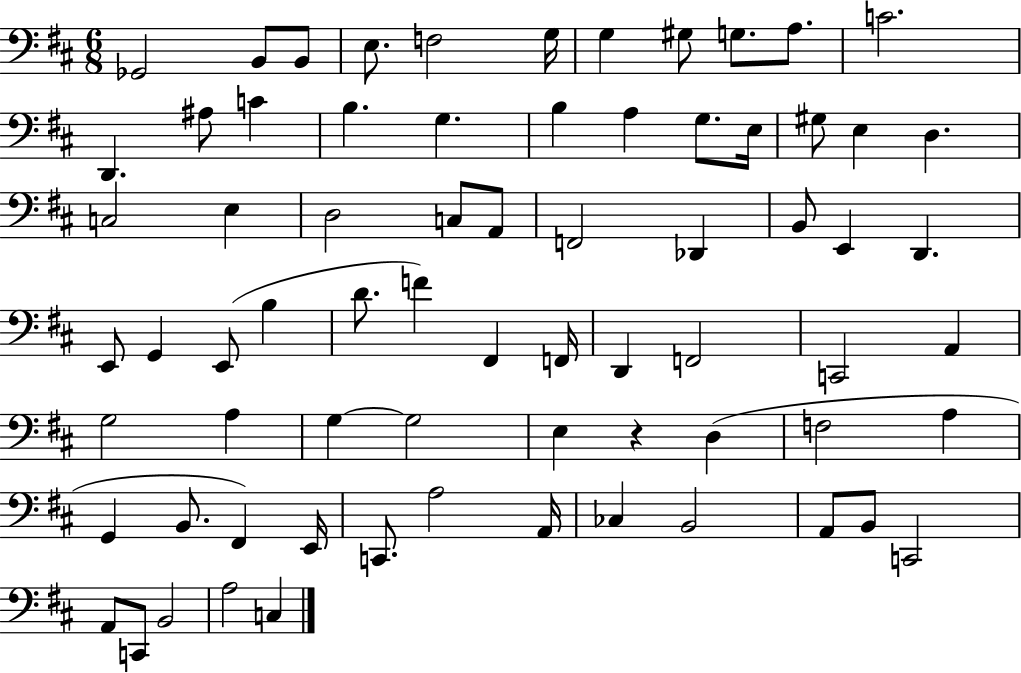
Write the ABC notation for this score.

X:1
T:
M:6/8
L:1/8
K:D clef=bass
_G,,4 B,, B,, | E,3/2 =F,4 G,/2 | G,2 ^G, =G,3/2 A,3/2 | =C6 |
D,,3 ^A, =C2 | B,3 G,3 | B,2 A,2 G,3/2 E,/2 | ^G, E,2 D,3 |
=C,4 E,2 | D,4 =C, A,, | =F,,4 _D,,2 | B,, E,,2 D,,3 |
E,, G,,2 (E,, B,2 | D3/2 =F2) ^F,,2 =F,,/2 | D,,2 =F,,4 | =C,,4 A,,2 |
G,4 A,2 | G,2- G,4 | E,2 z2 (D,2 | =F,4 A,2 |
G,,2 B,,3/2 F,,2) E,,/2 | =C,,3/2 A,4 A,,/2 | _C,2 B,,4 | A,, B,, =C,,4 |
A,, =C,, B,,4 | A,4 =C,2 |]